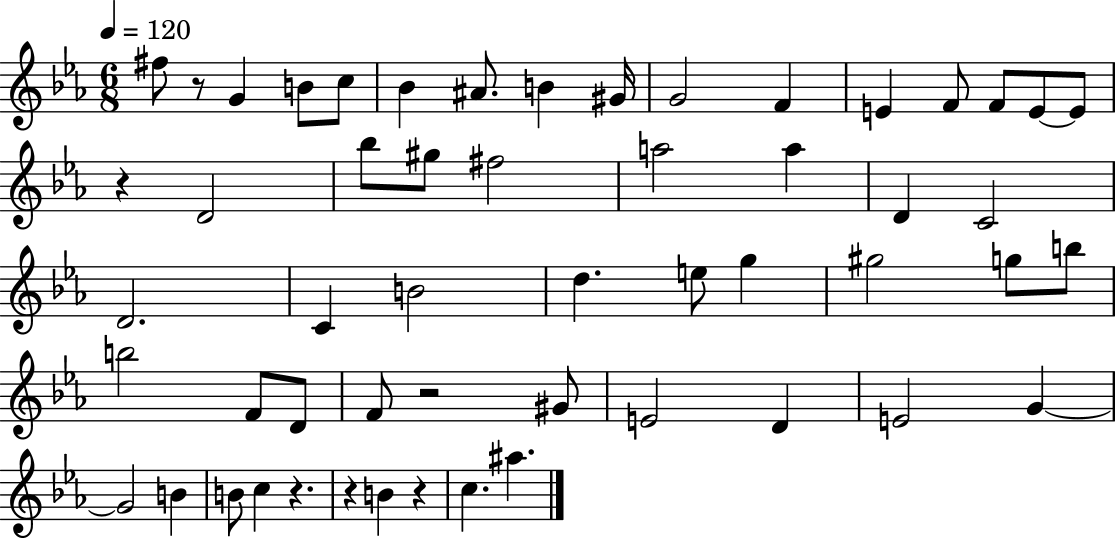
{
  \clef treble
  \numericTimeSignature
  \time 6/8
  \key ees \major
  \tempo 4 = 120
  fis''8 r8 g'4 b'8 c''8 | bes'4 ais'8. b'4 gis'16 | g'2 f'4 | e'4 f'8 f'8 e'8~ e'8 | \break r4 d'2 | bes''8 gis''8 fis''2 | a''2 a''4 | d'4 c'2 | \break d'2. | c'4 b'2 | d''4. e''8 g''4 | gis''2 g''8 b''8 | \break b''2 f'8 d'8 | f'8 r2 gis'8 | e'2 d'4 | e'2 g'4~ | \break g'2 b'4 | b'8 c''4 r4. | r4 b'4 r4 | c''4. ais''4. | \break \bar "|."
}